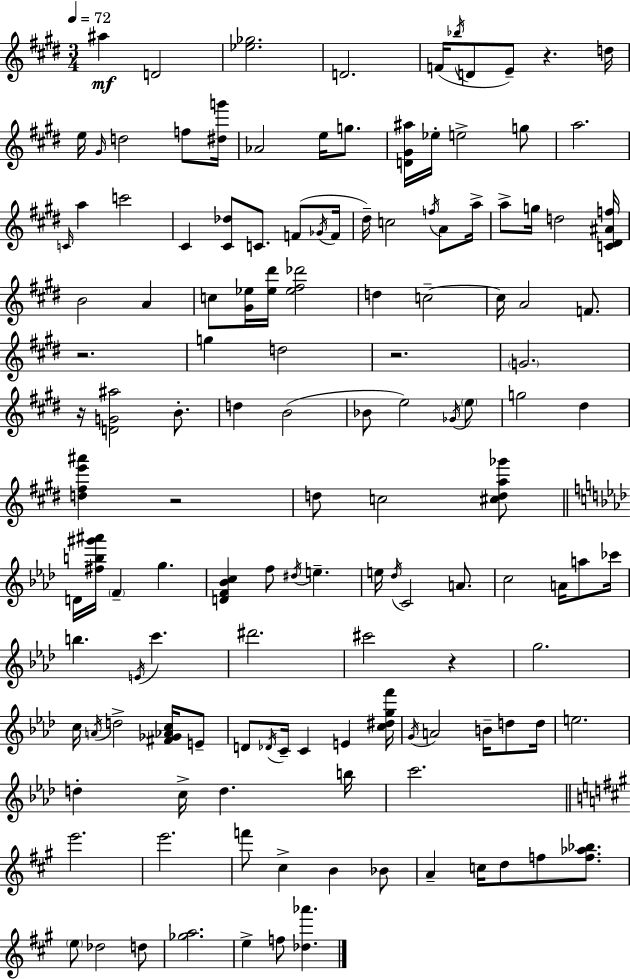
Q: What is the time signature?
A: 3/4